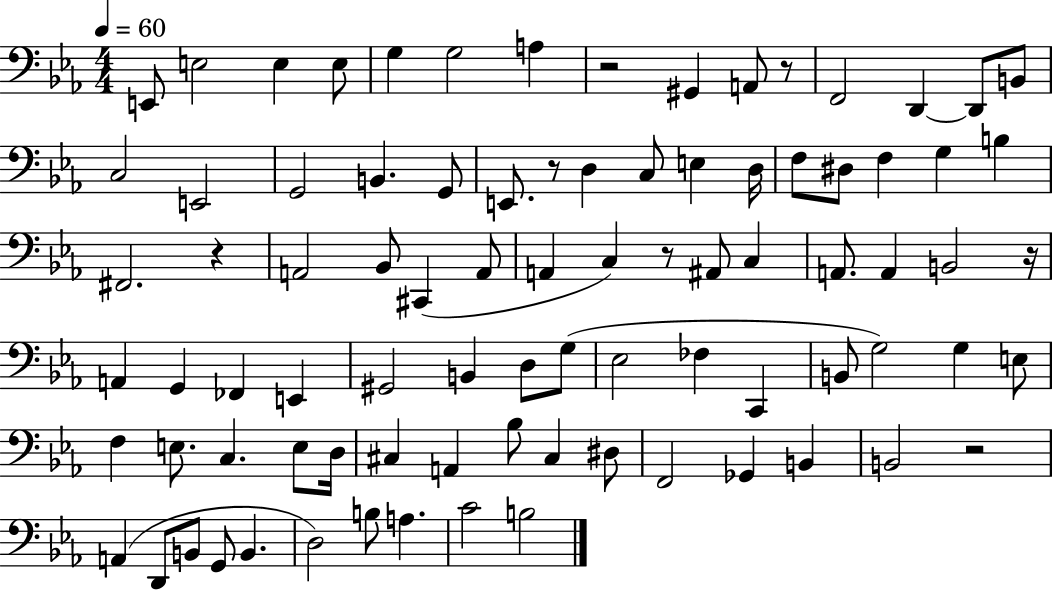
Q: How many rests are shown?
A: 7